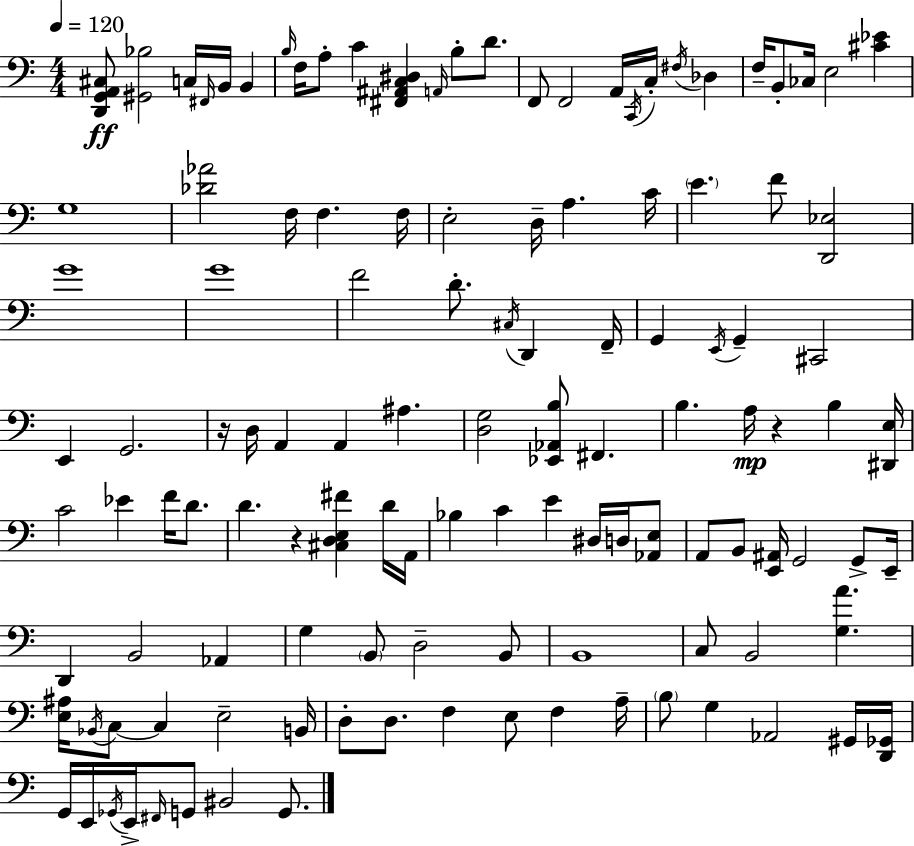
{
  \clef bass
  \numericTimeSignature
  \time 4/4
  \key a \minor
  \tempo 4 = 120
  <d, g, a, cis>8\ff <gis, bes>2 c16 \grace { fis,16 } b,16 b,4 | \grace { b16 } f16 a8-. c'4 <fis, ais, c dis>4 \grace { a,16 } b8-. d'8. | f,8 f,2 a,16 \acciaccatura { c,16 } c16-. \acciaccatura { fis16 } des4 | f16-- b,8-. ces16 e2 <cis' ees'>4 | \break g1 | <des' aes'>2 f16 f4. f16 | e2-. d16-- a4. c'16 | \parenthesize e'4. f'8 <d, ees>2 | \break g'1 | g'1 | f'2 d'8.-. \acciaccatura { cis16 } d,4 f,16-- | g,4 \acciaccatura { e,16 } g,4-- cis,2 | \break e,4 g,2. | r16 d16 a,4 a,4 ais4. | <d g>2 <ees, aes, b>8 fis,4. | b4. a16\mp r4 b4 <dis, e>16 | \break c'2 ees'4 f'16 d'8. | d'4. r4 <cis d e fis'>4 d'16 a,16 | bes4 c'4 e'4 dis16 d16 <aes, e>8 | a,8 b,8 <e, ais,>16 g,2 g,8-> e,16-- | \break d,4 b,2 aes,4 | g4 \parenthesize b,8 d2-- b,8 | b,1 | c8 b,2 <g a'>4. | \break <e ais>16 \acciaccatura { bes,16 } c8~ c4 e2-- b,16 | d8-. d8. f4 e8 f4 a16-- | \parenthesize b8 g4 aes,2 gis,16 <d, ges,>16 | g,16 e,16 \acciaccatura { ges,16 } e,16-> \grace { fis,16 } g,8 bis,2 g,8. | \break \bar "|."
}